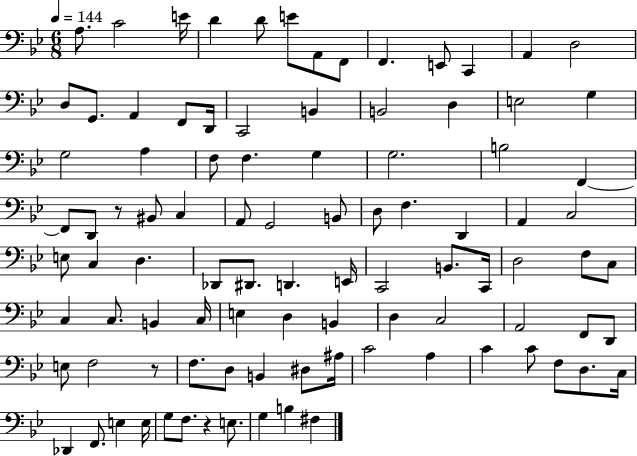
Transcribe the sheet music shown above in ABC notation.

X:1
T:
M:6/8
L:1/8
Q:1/4=144
K:Bb clef=bass
A,3/2 C4 =E/2 | D2 D =E A,, F,, | F,,3 =E,, C,,2 | A,,2 D,4 |
D, G,,3/2 A,,2 F,, D,,/2 | C,,4 =B,,2 | =B,,4 D,2 | =E,4 G,2 |
G,4 A,2 | F, F,3 G,2 | G,6 | =B,4 F,,2- |
F,, D,, z ^B,, C,2 | A,, G,,4 =B,, | D, F,3 D,,2 | A,,2 C,4 |
=E, C,2 D,3 | _D,, ^D,,3/2 =D,,3 =E,,/2 | C,,4 =B,,3/2 C,,/2 | D,4 F, C, |
C,2 C,3/2 =B,,2 C,/2 | =E,2 D,2 =B,,2 | D,2 C,4 | A,,4 F,, D,, |
=E, F,4 z | F,3/2 D, =B,,2 ^D, ^A,/2 | C4 A,2 | C2 C F, D,3/2 C,/2 |
_D,,2 F,,3/2 =E,2 =E,/2 | G, F,3/2 z2 =E,3/2 | G,2 =B,2 ^F,2 |]